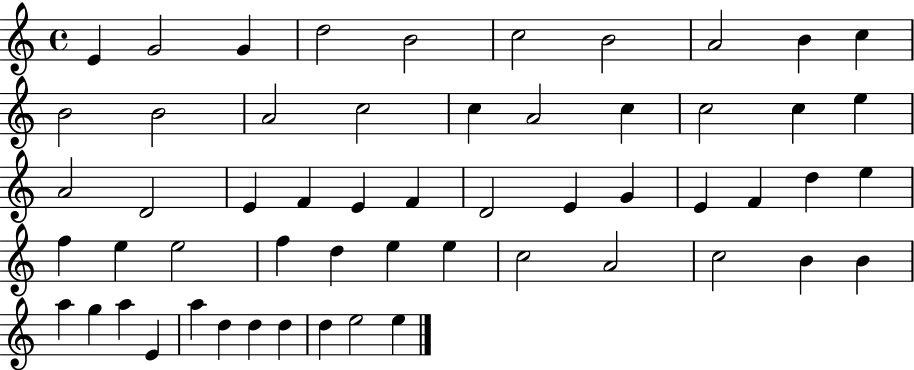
{
  \clef treble
  \time 4/4
  \defaultTimeSignature
  \key c \major
  e'4 g'2 g'4 | d''2 b'2 | c''2 b'2 | a'2 b'4 c''4 | \break b'2 b'2 | a'2 c''2 | c''4 a'2 c''4 | c''2 c''4 e''4 | \break a'2 d'2 | e'4 f'4 e'4 f'4 | d'2 e'4 g'4 | e'4 f'4 d''4 e''4 | \break f''4 e''4 e''2 | f''4 d''4 e''4 e''4 | c''2 a'2 | c''2 b'4 b'4 | \break a''4 g''4 a''4 e'4 | a''4 d''4 d''4 d''4 | d''4 e''2 e''4 | \bar "|."
}